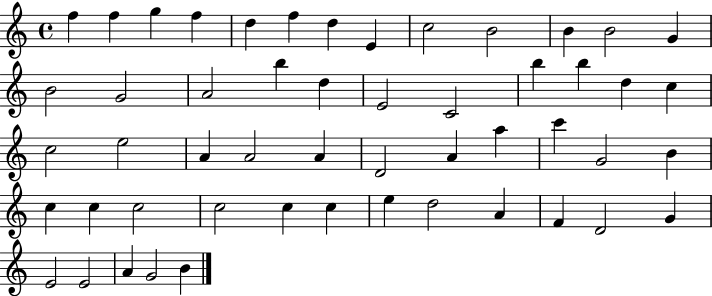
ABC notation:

X:1
T:
M:C
L:1/8
K:C
f2 f2 g2 f2 | d2 f2 d2 E2 | c4 B4 | B2 B4 G2 |
B4 G4 | A4 b2 d2 | E4 C4 | b2 b2 d2 c2 |
c4 e4 | A2 A4 A2 | D4 A2 a2 | c'2 G4 B2 |
c2 c2 c4 | c4 c2 c2 | e2 d4 A2 | F2 D4 G2 |
E4 E4 | A2 G4 B2 |]